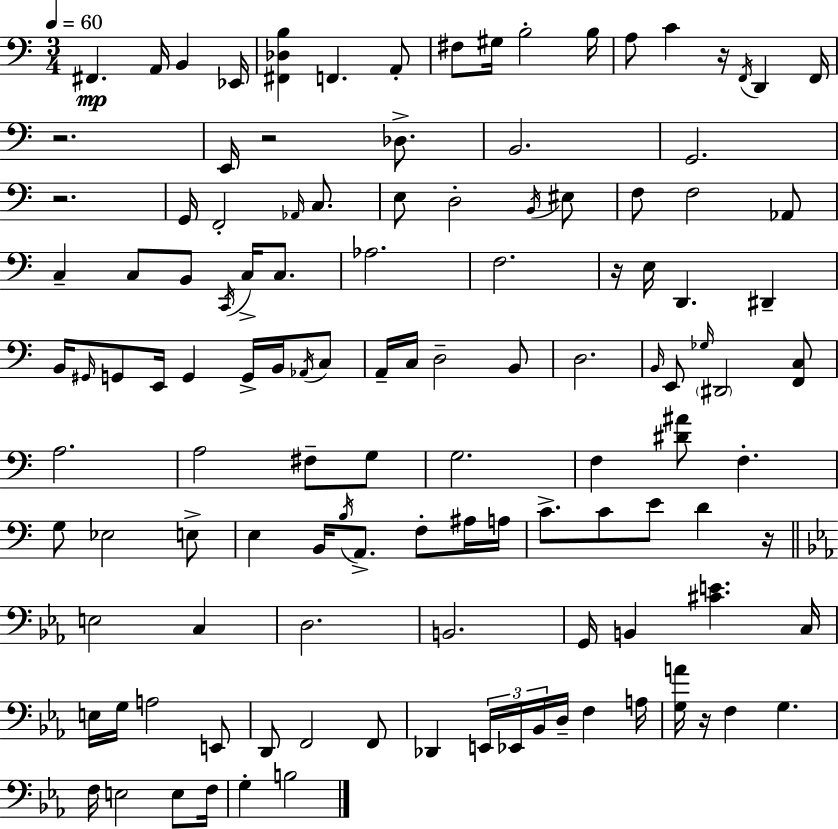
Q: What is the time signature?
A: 3/4